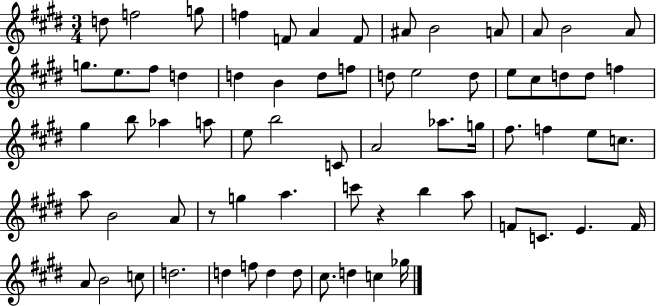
{
  \clef treble
  \numericTimeSignature
  \time 3/4
  \key e \major
  d''8 f''2 g''8 | f''4 f'8 a'4 f'8 | ais'8 b'2 a'8 | a'8 b'2 a'8 | \break g''8. e''8. fis''8 d''4 | d''4 b'4 d''8 f''8 | d''8 e''2 d''8 | e''8 cis''8 d''8 d''8 f''4 | \break gis''4 b''8 aes''4 a''8 | e''8 b''2 c'8 | a'2 aes''8. g''16 | fis''8. f''4 e''8 c''8. | \break a''8 b'2 a'8 | r8 g''4 a''4. | c'''8 r4 b''4 a''8 | f'8 c'8. e'4. f'16 | \break a'8 b'2 c''8 | d''2. | d''4 f''8 d''4 d''8 | cis''8. d''4 c''4 ges''16 | \break \bar "|."
}